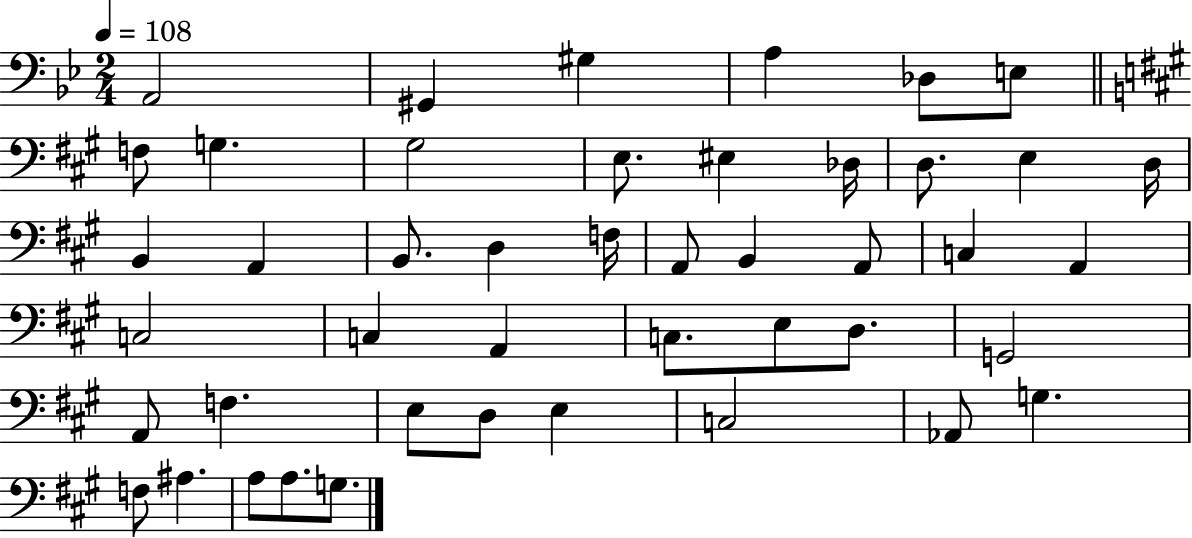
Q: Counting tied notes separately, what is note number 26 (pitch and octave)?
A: C3